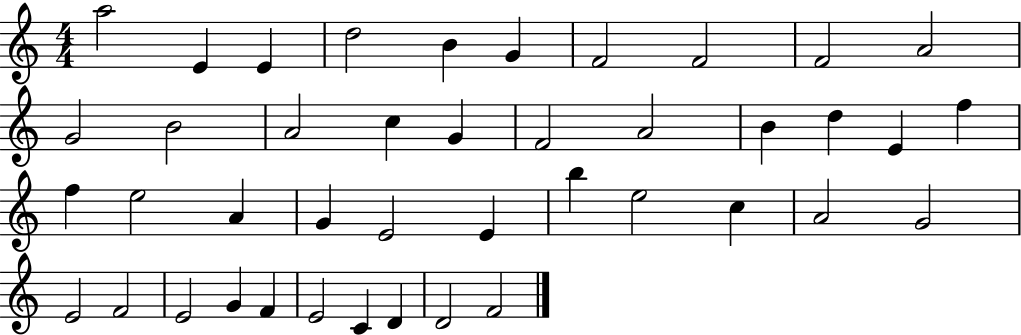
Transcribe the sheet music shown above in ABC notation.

X:1
T:
M:4/4
L:1/8
K:C
a4 E2 E2 | d4 B2 G2 | F4 F4 | F4 A4 |
G4 B4 | A4 c2 G2 | F4 A4 | B2 d2 E2 f2 |
f2 e4 A2 | G2 E4 E2 | b2 e4 c2 | A4 G4 |
E4 F4 | E4 G2 F2 | E4 C2 D2 | D4 F4 |]